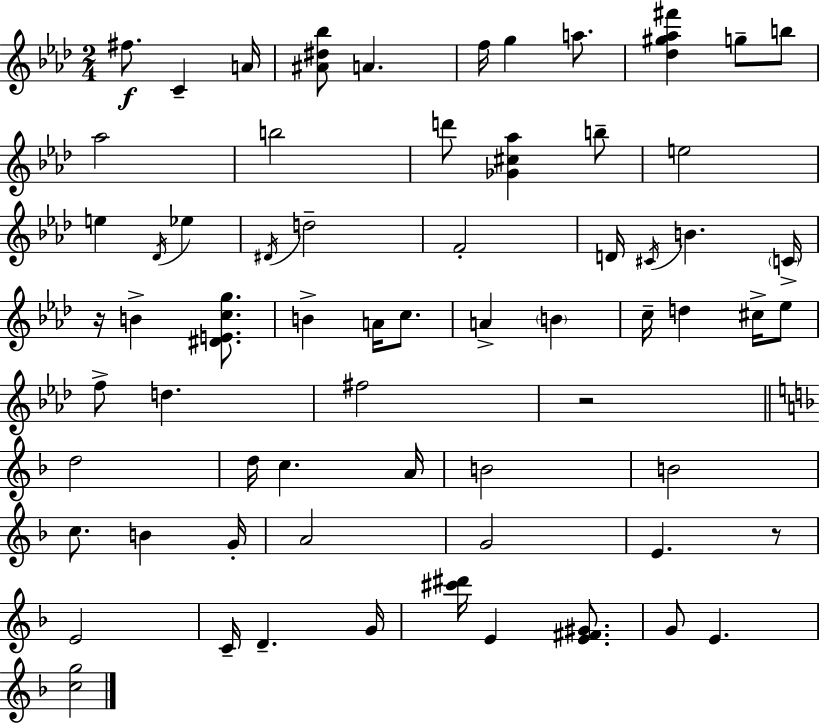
{
  \clef treble
  \numericTimeSignature
  \time 2/4
  \key aes \major
  fis''8.\f c'4-- a'16 | <ais' dis'' bes''>8 a'4. | f''16 g''4 a''8. | <des'' gis'' aes'' fis'''>4 g''8-- b''8 | \break aes''2 | b''2 | d'''8 <ges' cis'' aes''>4 b''8-- | e''2 | \break e''4 \acciaccatura { des'16 } ees''4 | \acciaccatura { dis'16 } d''2-- | f'2-. | d'16 \acciaccatura { cis'16 } b'4. \parenthesize c'16-> | \break r16 b'4-> <dis' e' c'' g''>8. | b'4-> a'16 c''8. | a'4-> \parenthesize b'4 | c''16-- d''4 cis''16-> ees''8 | \break f''8-> d''4. | fis''2 | r2 | \bar "||" \break \key d \minor d''2 | d''16 c''4. a'16 | b'2 | b'2 | \break c''8. b'4 g'16-. | a'2 | g'2 | e'4. r8 | \break e'2 | c'16-- d'4.-- g'16 | <cis''' dis'''>16 e'4 <e' fis' gis'>8. | g'8 e'4. | \break <c'' g''>2 | \bar "|."
}